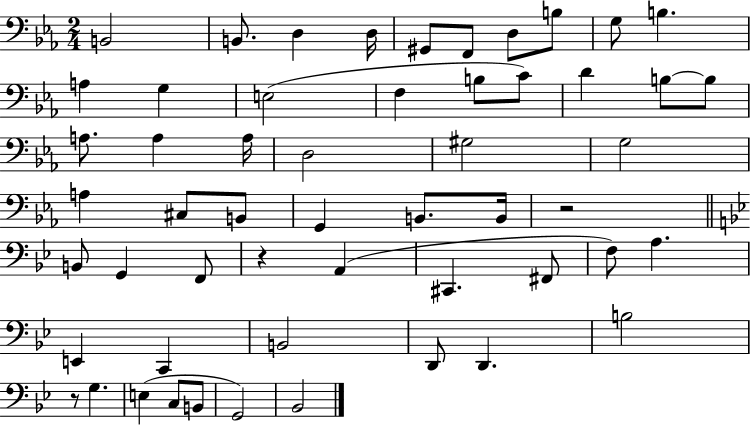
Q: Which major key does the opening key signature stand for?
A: Eb major